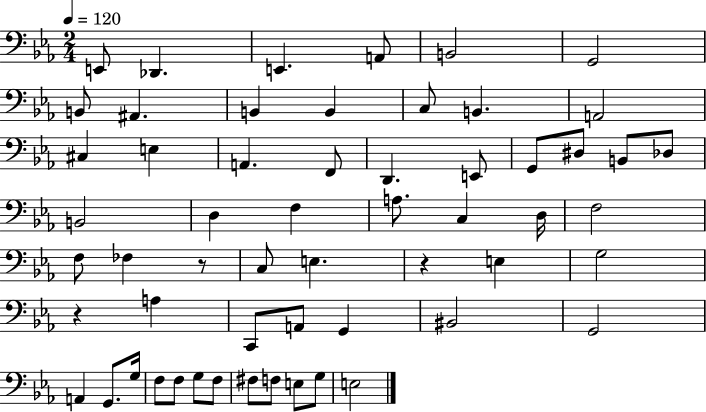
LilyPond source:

{
  \clef bass
  \numericTimeSignature
  \time 2/4
  \key ees \major
  \tempo 4 = 120
  e,8 des,4. | e,4. a,8 | b,2 | g,2 | \break b,8 ais,4. | b,4 b,4 | c8 b,4. | a,2 | \break cis4 e4 | a,4. f,8 | d,4. e,8 | g,8 dis8 b,8 des8 | \break b,2 | d4 f4 | a8. c4 d16 | f2 | \break f8 fes4 r8 | c8 e4. | r4 e4 | g2 | \break r4 a4 | c,8 a,8 g,4 | bis,2 | g,2 | \break a,4 g,8. g16 | f8 f8 g8 f8 | fis8 f8 e8 g8 | e2 | \break \bar "|."
}